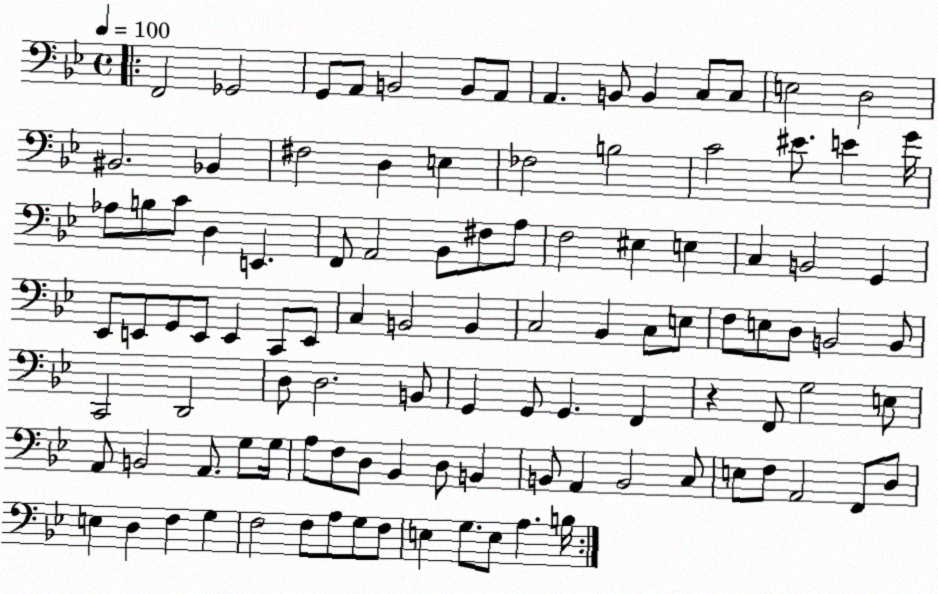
X:1
T:
M:C
L:1/8
Q:1/4=100
K:Bb clef=bass
|: F,,4 _G,,4 | G,, A,, =B,,4 =B,, A,, | A,,3 =B,, =B,,2 C, C, | =E,4 D,4 |
^B,,6 _B,,2 | ^F,4 D,2 =E,2 | _F,4 =B,4 | C4 ^E3/2 =E2 G/2 |
_A, =B, C D,2 =E,,3 | F,, A,,4 B,, ^F, A, | F,4 ^E,2 =E,2 | C,2 =B,,4 G,,2 |
E,, =E,, G,, =E,, =E,,2 C,, =E,, | C,2 =B,,4 =B,,2 | C,4 B,,2 C, =E, | F, =E, D, =B,,4 =B,, |
C,,4 D,,4 | D, D,6 =B,, | G,,2 G,, G,,3 F,,2 | z2 F,, G,4 =E, |
A,, =B,,4 A,,3/2 G, G,/2 | A, F, D, B,,2 D, =B,,2 | =B,, A,,2 =B,,4 C, | =E, F, A,,4 F,, D, |
=E,2 D,2 F,2 G,2 | F,4 F, A, G, F, | =E,2 G,3/2 =E, A,3 =B,/2 :|